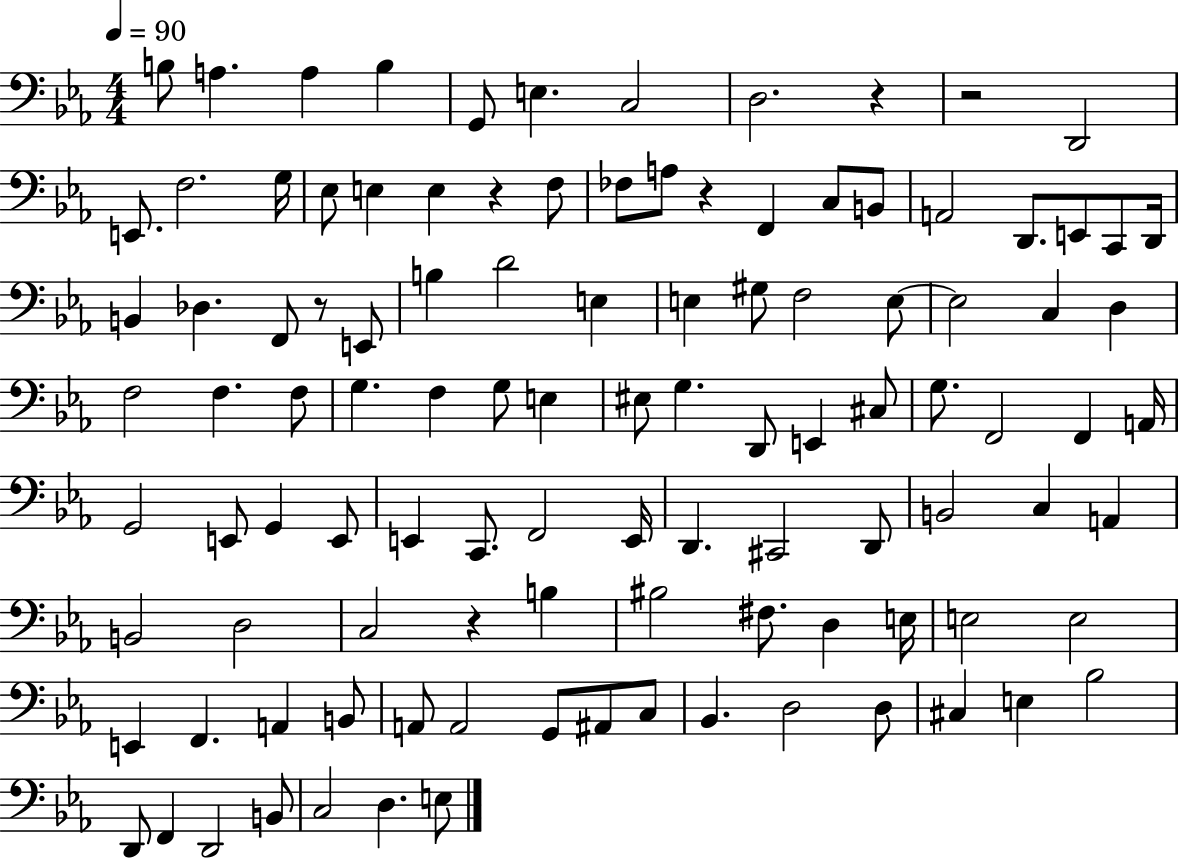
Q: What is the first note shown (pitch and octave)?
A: B3